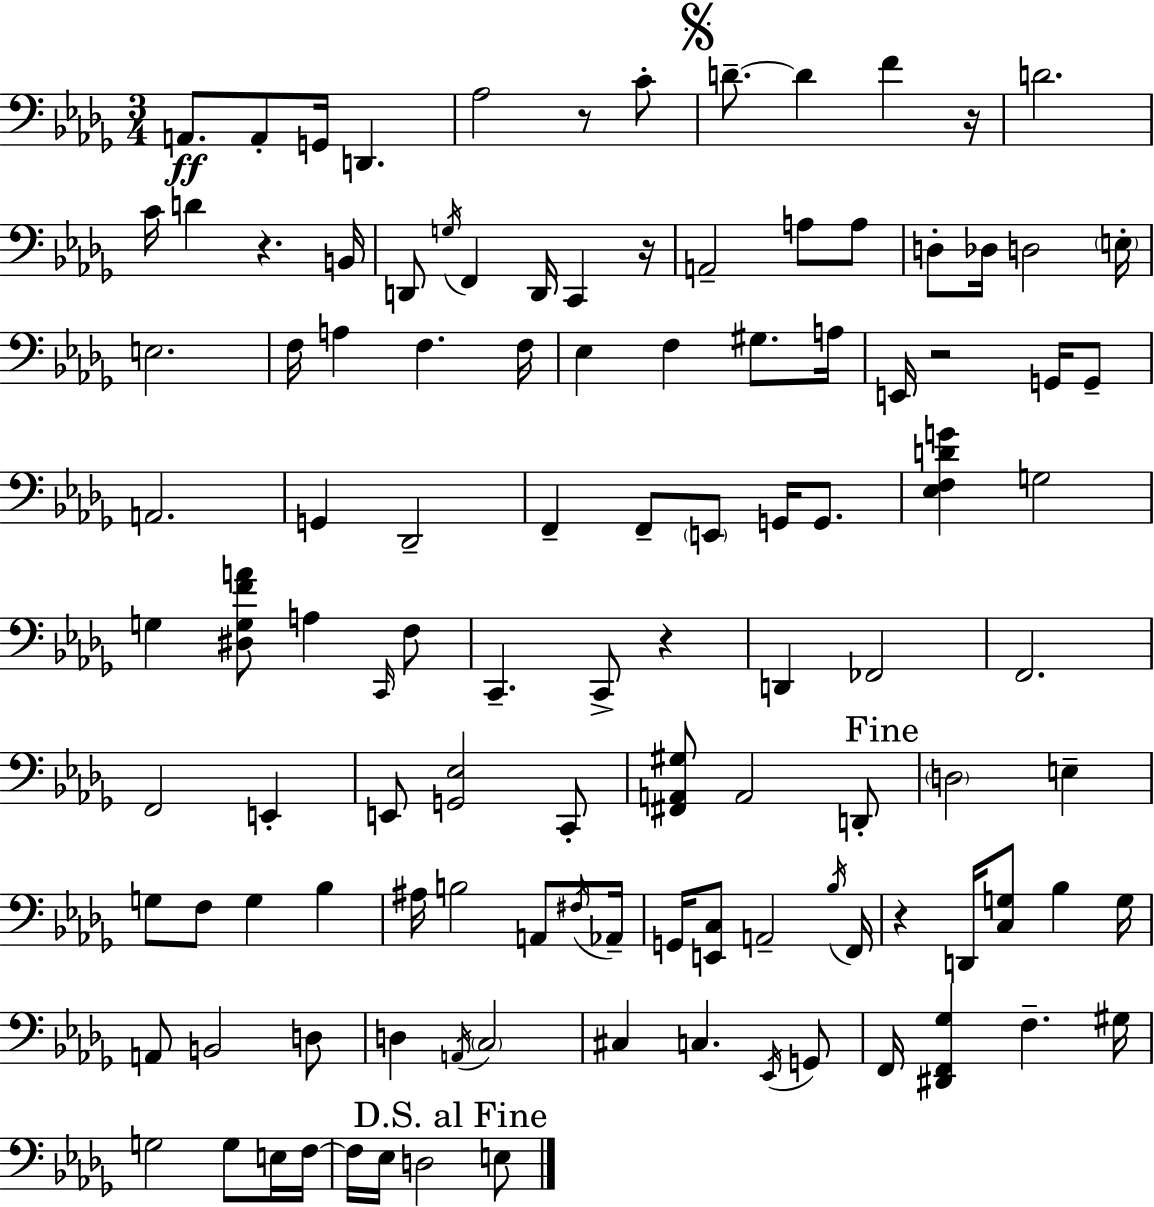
X:1
T:
M:3/4
L:1/8
K:Bbm clef=bass
!ff!=A,,3/2 .=A,, =G,,/2 =D,,3 | A,4 z .C !segno!| !tenuto!=D3/2- =D2 F2 z/2 | =D6 |
C/2 =D2 z3 =B,,/2 | =D,, {/=G,/2} F,,2 =D,,/2 C,,2 z/2 | !tenuto!=A,,4 =A, =A, | .=D, _D,/2 =D,4 .=E,/2 |
=E,6 | F,/2 =A,2 F,3 F,/2 | E,2 F,2 ^G,3/2 =A,/2 | =E,,/2 z4 =G,,/2 !tenuto!=G,, |
=A,,6 | =G,,2 !tenuto!D,,4 | !tenuto!F,,2 !tenuto!F,, =E,, =G,,/2 =G,,3/2 | [E,F,=D=G]2 =G,4 |
=G,2 [^D,=G,F=A] =A,2 {C,,/2} F, | !tenuto!C,,3 !accent!C,, z2 | =D,,2 _F,,4 | F,,6 |
F,,4 .=E,,2 | =E,, [=G,,_E,]4 .C,, | [^F,,=A,,^G,] =A,,4 .=D,, "^Fine"| =D,4 !tenuto!=E,2 |
=G, F, =G,2 B,2 | ^A,/2 =B,4 =A,, {/^F,/2} !tenuto!_A,,/2 | =G,,/2 [=E,,C,] !tenuto!=A,,4 {/B,/2} F,,/2 | z2 =D,,/2 [C,=G,] B,2 =G,/2 |
=A,, =B,,4 =D, | =D,2 {/=A,,/2} C,4 | ^C,2 =C,3 {/E,,/2} =G,, | F,,/2 [^D,,F,,G,]2 !tenuto!F,3 ^G,/2 |
=G,4 =G, =E,/2 F,/2- | F,/2 E,/2 =D,4 =E, "^D.S. al Fine"|]